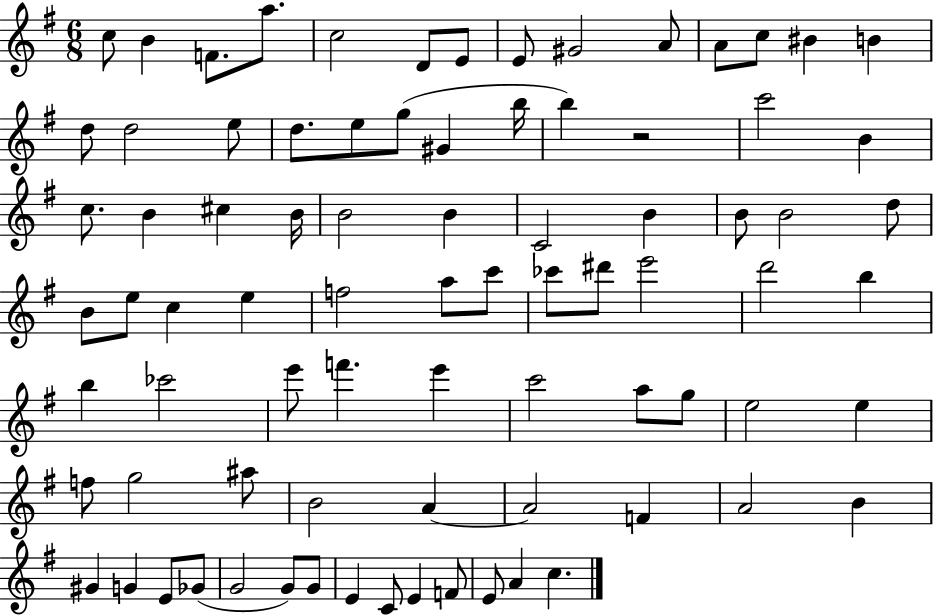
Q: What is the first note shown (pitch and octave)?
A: C5